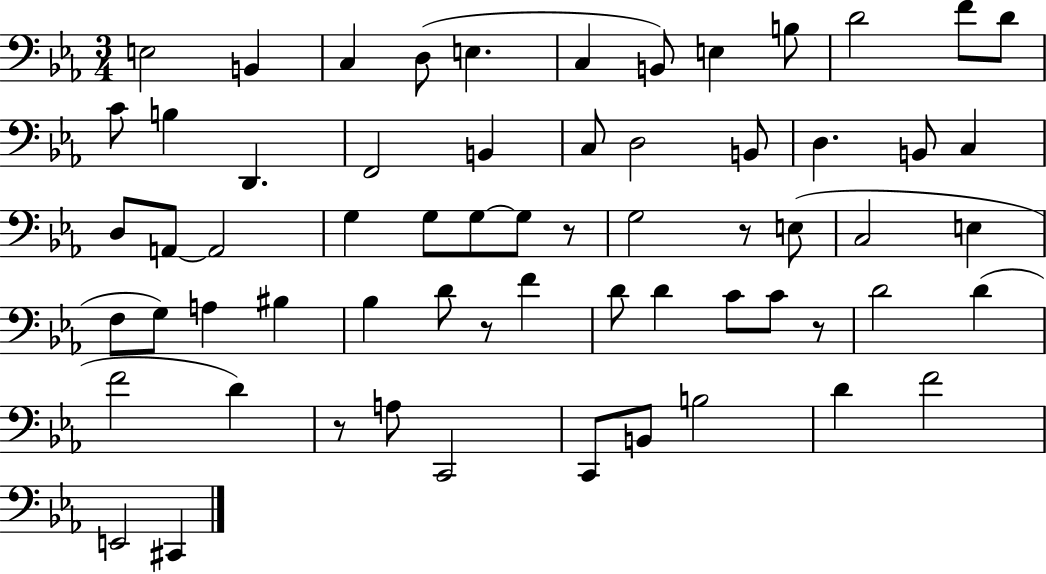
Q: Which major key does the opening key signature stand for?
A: Eb major